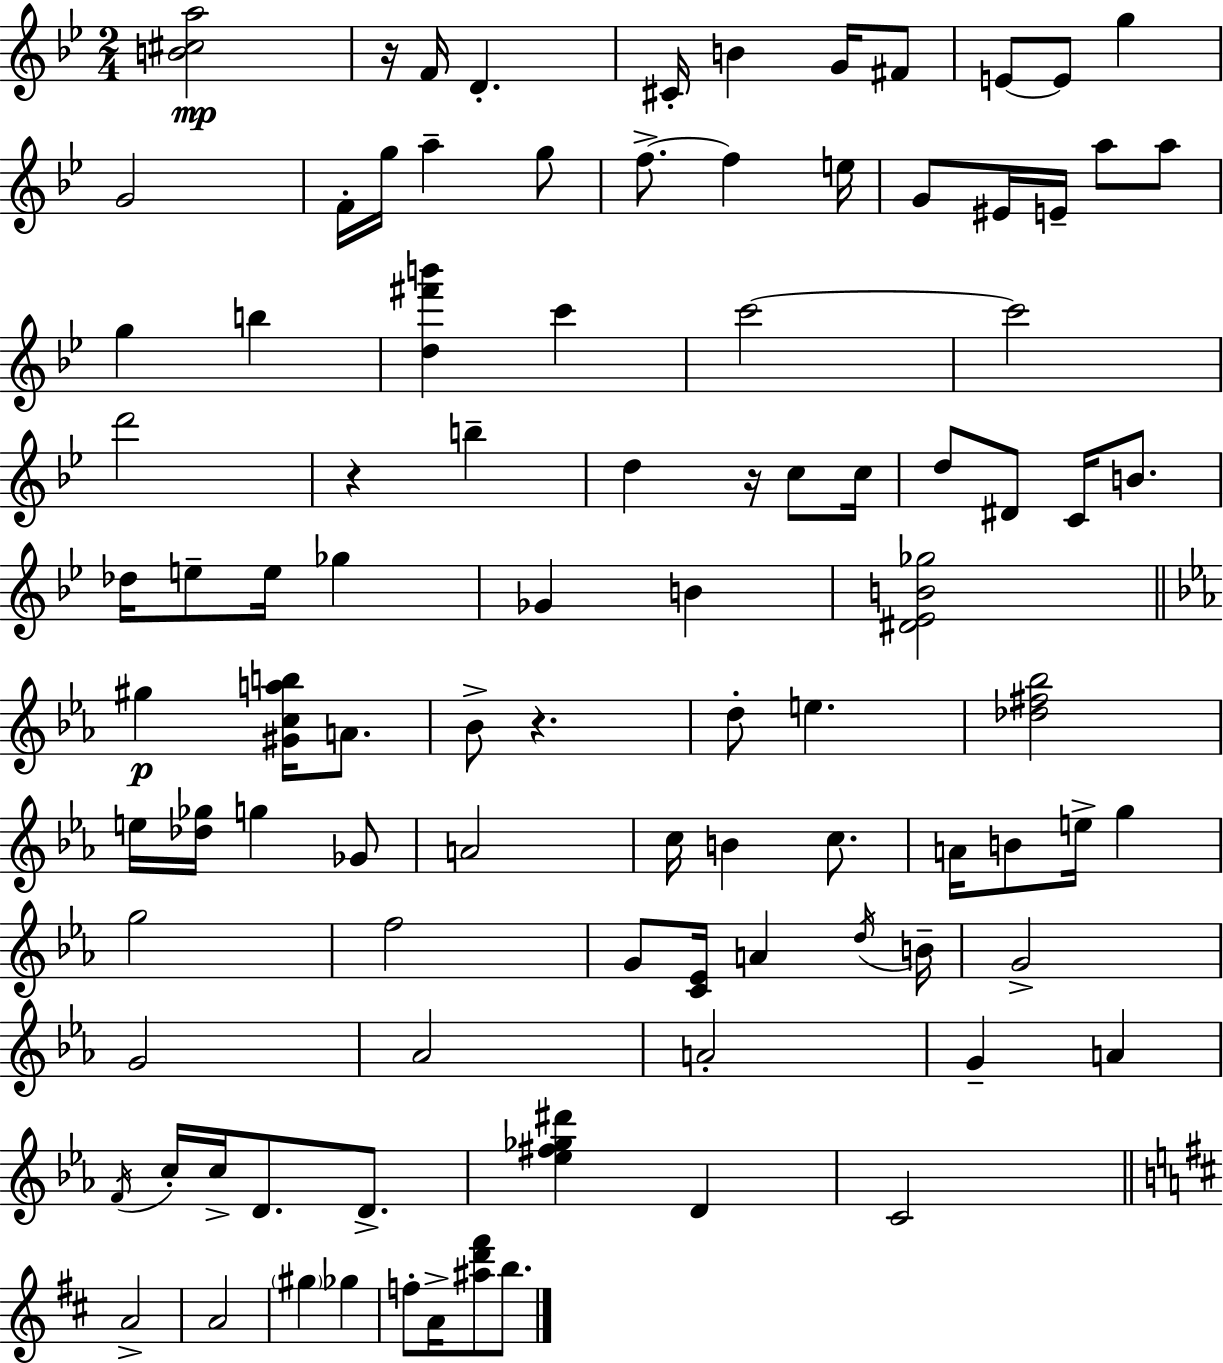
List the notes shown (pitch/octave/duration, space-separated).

[B4,C#5,A5]/h R/s F4/s D4/q. C#4/s B4/q G4/s F#4/e E4/e E4/e G5/q G4/h F4/s G5/s A5/q G5/e F5/e. F5/q E5/s G4/e E#4/s E4/s A5/e A5/e G5/q B5/q [D5,F#6,B6]/q C6/q C6/h C6/h D6/h R/q B5/q D5/q R/s C5/e C5/s D5/e D#4/e C4/s B4/e. Db5/s E5/e E5/s Gb5/q Gb4/q B4/q [D#4,Eb4,B4,Gb5]/h G#5/q [G#4,C5,A5,B5]/s A4/e. Bb4/e R/q. D5/e E5/q. [Db5,F#5,Bb5]/h E5/s [Db5,Gb5]/s G5/q Gb4/e A4/h C5/s B4/q C5/e. A4/s B4/e E5/s G5/q G5/h F5/h G4/e [C4,Eb4]/s A4/q {D5/s} B4/s G4/h G4/h Ab4/h A4/h G4/q A4/q {F4/s} C5/s C5/s D4/e. D4/e. [Eb5,F#5,Gb5,D#6]/q D4/q C4/h A4/h A4/h G#5/q Gb5/q F5/e A4/s [A#5,D6,F#6]/e B5/e.